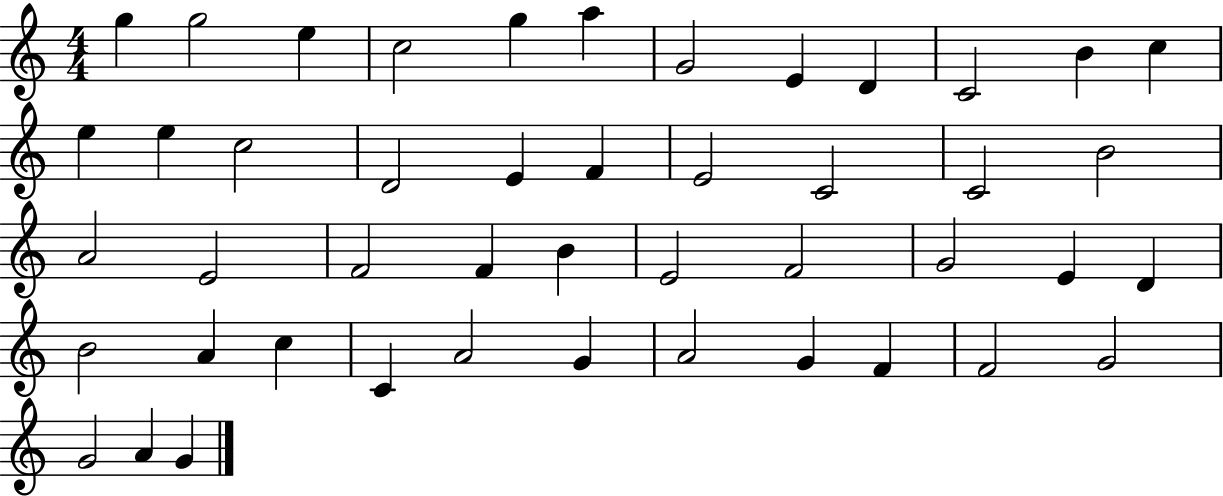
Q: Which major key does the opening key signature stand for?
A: C major